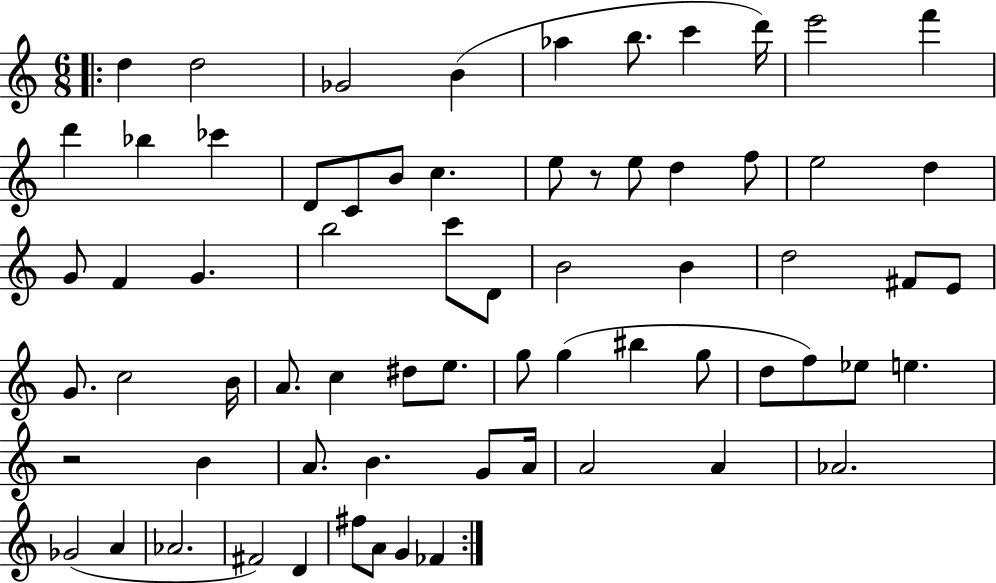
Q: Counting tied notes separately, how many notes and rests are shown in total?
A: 68